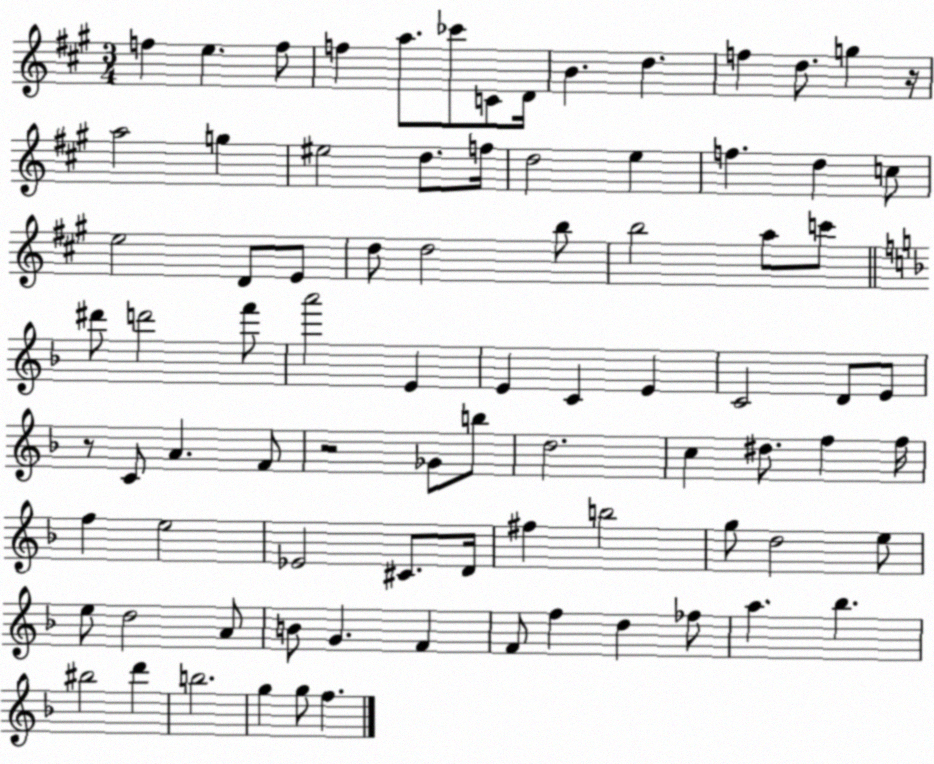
X:1
T:
M:3/4
L:1/8
K:A
=f2 e3 =f | =f2 a3/2 _c' =C D/2 | B3 d3 | =f2 d3/2 =g2 z/2 |
a4 =g2 | ^e4 d3/2 =f/2 | d4 e2 | =f3 d2 =c |
e4 D E | d d4 b | b4 a =c' ||
K:F
^d' =d'4 f' | a'4 E2 | E2 C2 E2 | C4 D E |
z C A3 F | z4 _G =b | d6 | c2 ^d3/2 f2 f/2 |
f2 e4 | _E4 ^C3/2 D/2 | ^f2 =b4 | g d4 e |
e d4 A | =B G3 F2 | F f2 d2 _f | a3 b3 |
^b4 d'2 | =b6 | g2 g f3 |]